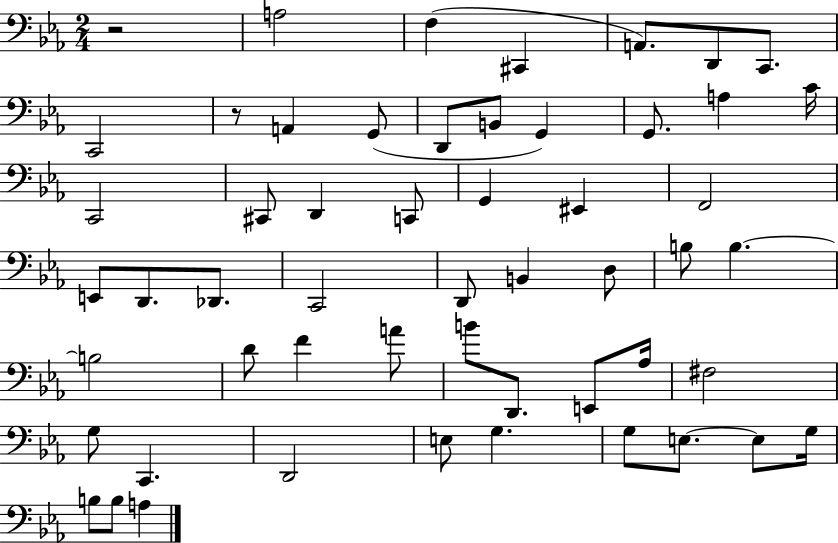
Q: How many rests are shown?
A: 2